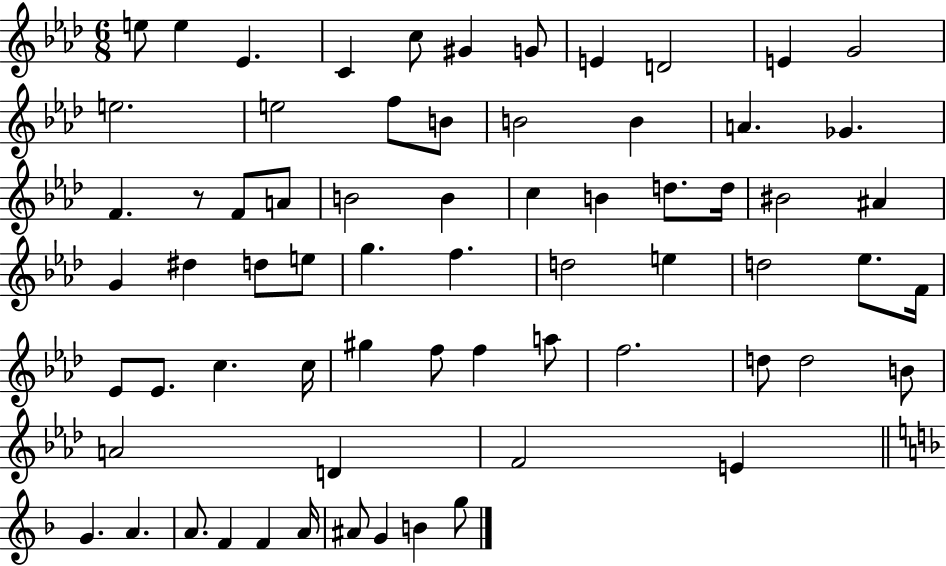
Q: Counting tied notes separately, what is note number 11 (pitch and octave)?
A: G4